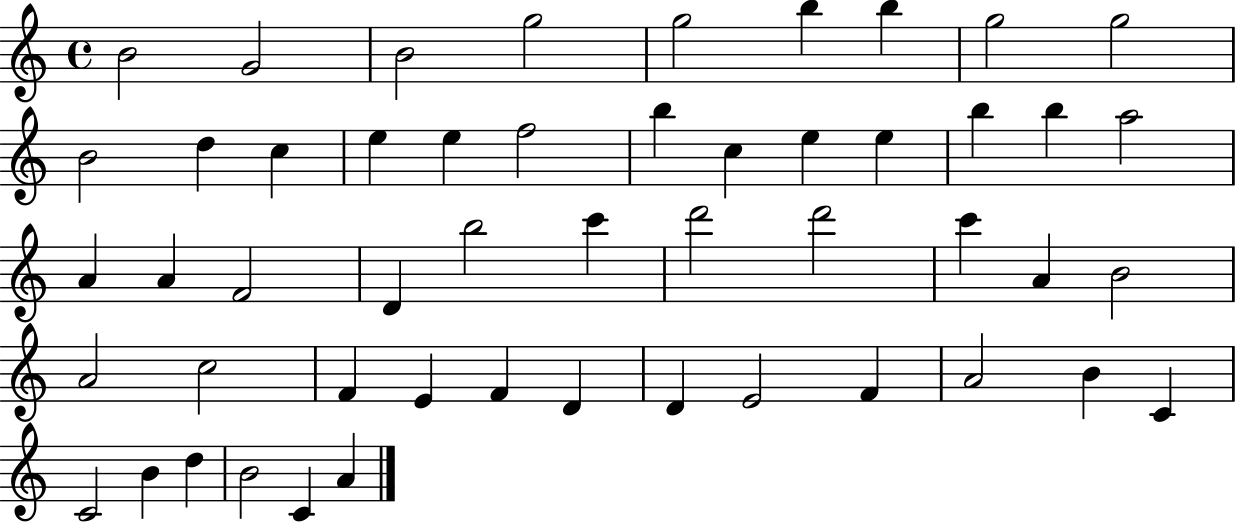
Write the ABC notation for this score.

X:1
T:
M:C
L:1/8
K:C
B4 G4 | B4 g4 | g4 b2 b2 | g4 g4 |
B4 d2 c2 | e2 e2 f4 | b2 c2 e2 e2 | b2 b2 a4 |
A2 A2 F4 | D2 b4 c'2 | d'4 d'4 | c'2 A2 B4 |
A4 c4 | F2 E2 F2 D2 | D2 E4 F2 | A4 B2 C2 |
C4 B2 d2 | B4 C2 A2 |]